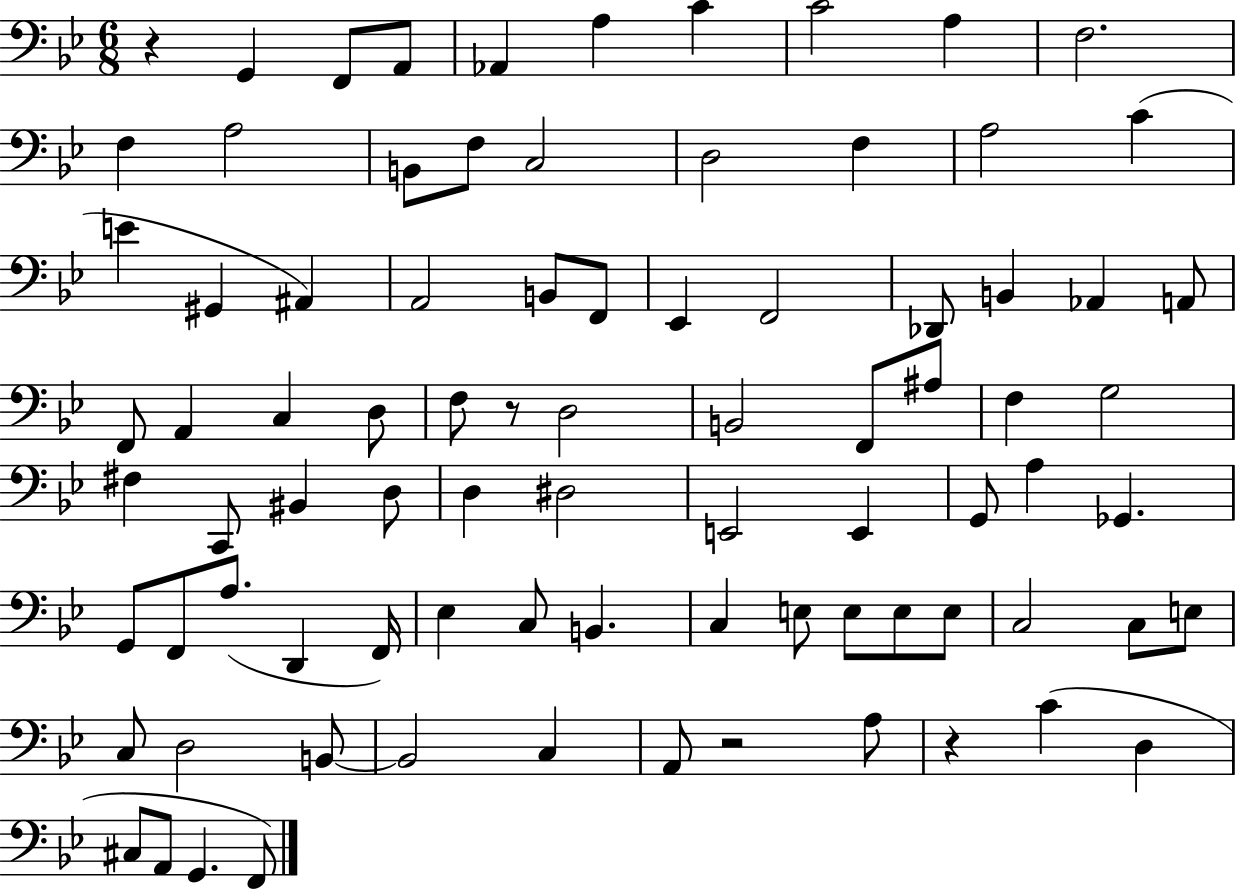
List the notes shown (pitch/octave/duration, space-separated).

R/q G2/q F2/e A2/e Ab2/q A3/q C4/q C4/h A3/q F3/h. F3/q A3/h B2/e F3/e C3/h D3/h F3/q A3/h C4/q E4/q G#2/q A#2/q A2/h B2/e F2/e Eb2/q F2/h Db2/e B2/q Ab2/q A2/e F2/e A2/q C3/q D3/e F3/e R/e D3/h B2/h F2/e A#3/e F3/q G3/h F#3/q C2/e B#2/q D3/e D3/q D#3/h E2/h E2/q G2/e A3/q Gb2/q. G2/e F2/e A3/e. D2/q F2/s Eb3/q C3/e B2/q. C3/q E3/e E3/e E3/e E3/e C3/h C3/e E3/e C3/e D3/h B2/e B2/h C3/q A2/e R/h A3/e R/q C4/q D3/q C#3/e A2/e G2/q. F2/e